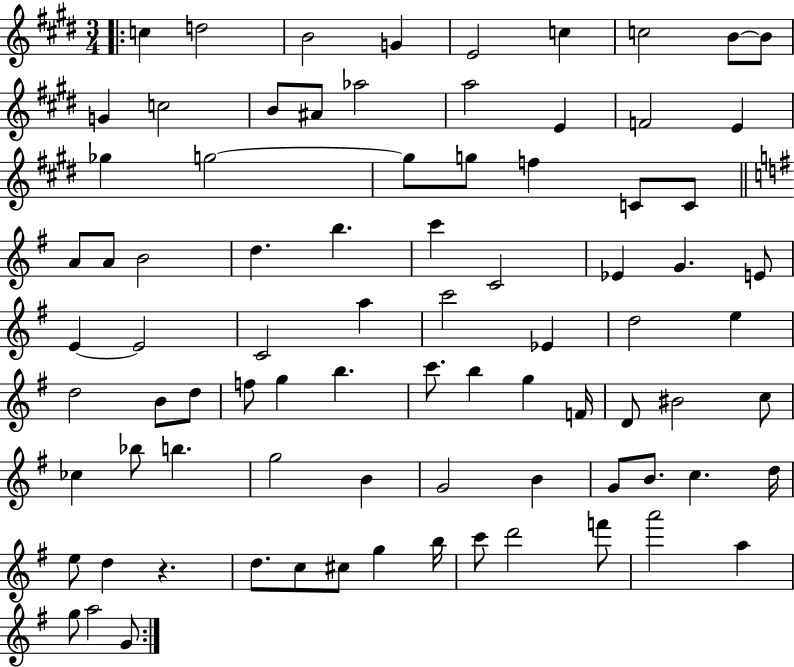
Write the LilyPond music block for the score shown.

{
  \clef treble
  \numericTimeSignature
  \time 3/4
  \key e \major
  \repeat volta 2 { \bar ".|:" c''4 d''2 | b'2 g'4 | e'2 c''4 | c''2 b'8~ b'8 | \break g'4 c''2 | b'8 ais'8 aes''2 | a''2 e'4 | f'2 e'4 | \break ges''4 g''2~ | g''8 g''8 f''4 c'8 c'8 | \bar "||" \break \key g \major a'8 a'8 b'2 | d''4. b''4. | c'''4 c'2 | ees'4 g'4. e'8 | \break e'4~ e'2 | c'2 a''4 | c'''2 ees'4 | d''2 e''4 | \break d''2 b'8 d''8 | f''8 g''4 b''4. | c'''8. b''4 g''4 f'16 | d'8 bis'2 c''8 | \break ces''4 bes''8 b''4. | g''2 b'4 | g'2 b'4 | g'8 b'8. c''4. d''16 | \break e''8 d''4 r4. | d''8. c''8 cis''8 g''4 b''16 | c'''8 d'''2 f'''8 | a'''2 a''4 | \break g''8 a''2 g'8 | }
}